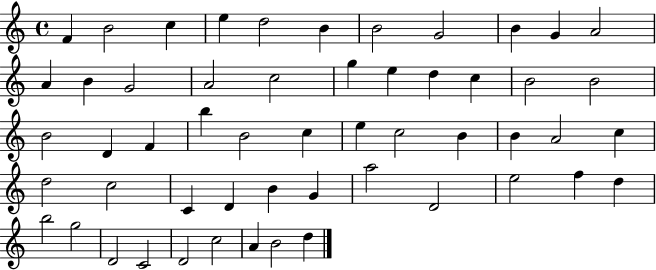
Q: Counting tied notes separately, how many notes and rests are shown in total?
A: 54